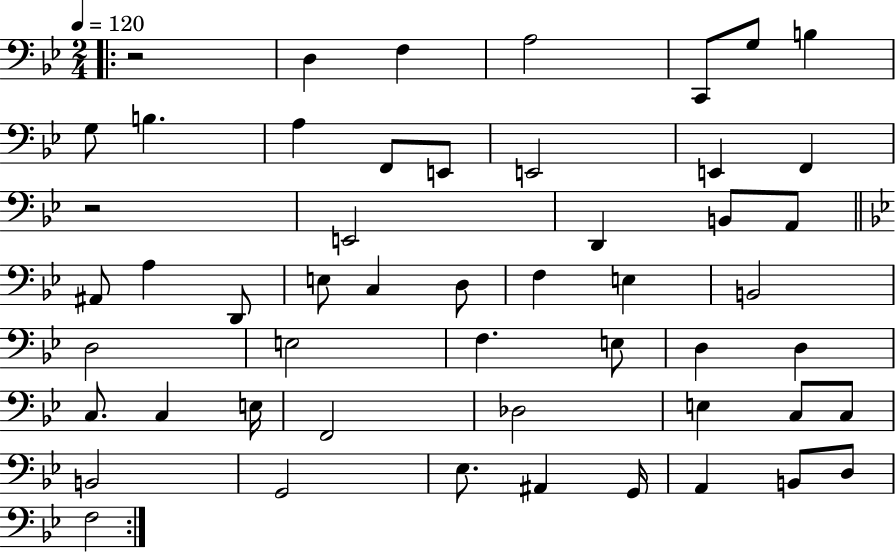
{
  \clef bass
  \numericTimeSignature
  \time 2/4
  \key bes \major
  \tempo 4 = 120
  \repeat volta 2 { \bar ".|:" r2 | d4 f4 | a2 | c,8 g8 b4 | \break g8 b4. | a4 f,8 e,8 | e,2 | e,4 f,4 | \break r2 | e,2 | d,4 b,8 a,8 | \bar "||" \break \key bes \major ais,8 a4 d,8 | e8 c4 d8 | f4 e4 | b,2 | \break d2 | e2 | f4. e8 | d4 d4 | \break c8. c4 e16 | f,2 | des2 | e4 c8 c8 | \break b,2 | g,2 | ees8. ais,4 g,16 | a,4 b,8 d8 | \break f2 | }
}